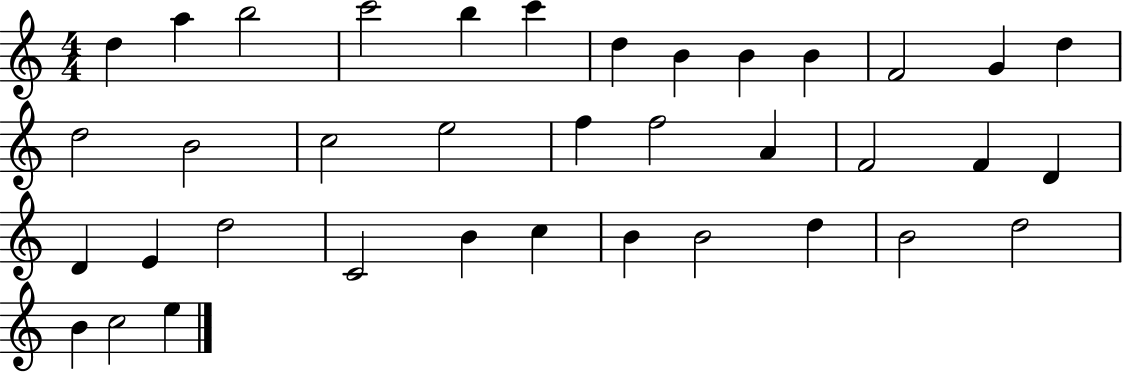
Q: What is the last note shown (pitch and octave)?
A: E5